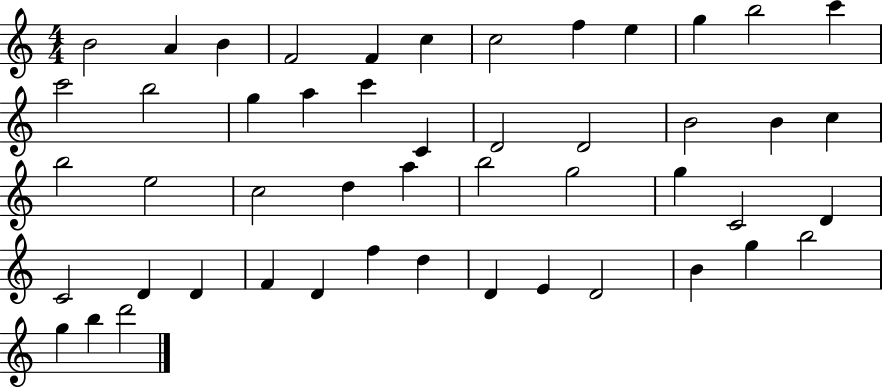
B4/h A4/q B4/q F4/h F4/q C5/q C5/h F5/q E5/q G5/q B5/h C6/q C6/h B5/h G5/q A5/q C6/q C4/q D4/h D4/h B4/h B4/q C5/q B5/h E5/h C5/h D5/q A5/q B5/h G5/h G5/q C4/h D4/q C4/h D4/q D4/q F4/q D4/q F5/q D5/q D4/q E4/q D4/h B4/q G5/q B5/h G5/q B5/q D6/h